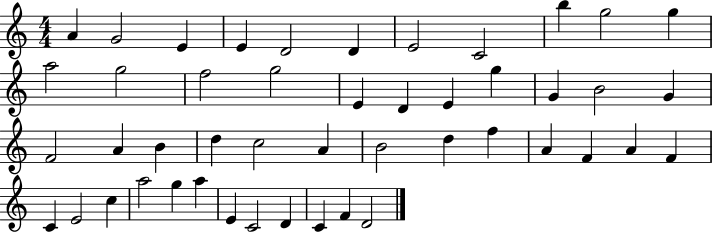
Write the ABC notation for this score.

X:1
T:
M:4/4
L:1/8
K:C
A2 G4 E2 | E2 D4 D2 | E4 C4 | b2 g4 g2 |
a4 g4 | f4 g4 | E2 D2 E2 g2 | G2 B4 G2 |
F4 A2 B2 | d2 c4 A2 | B4 d2 f2 | A2 F2 A2 F2 |
C2 E4 c2 | a4 g2 a2 | E2 C4 D2 | C2 F2 D4 |]